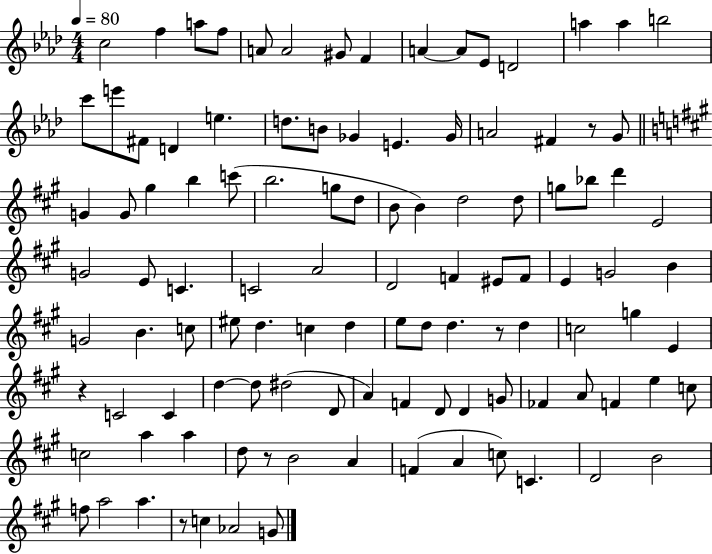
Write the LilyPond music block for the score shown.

{
  \clef treble
  \numericTimeSignature
  \time 4/4
  \key aes \major
  \tempo 4 = 80
  c''2 f''4 a''8 f''8 | a'8 a'2 gis'8 f'4 | a'4~ a'8 ees'8 d'2 | a''4 a''4 b''2 | \break c'''8 e'''8 fis'8 d'4 e''4. | d''8. b'8 ges'4 e'4. ges'16 | a'2 fis'4 r8 g'8 | \bar "||" \break \key a \major g'4 g'8 gis''4 b''4 c'''8( | b''2. g''8 d''8 | b'8 b'4) d''2 d''8 | g''8 bes''8 d'''4 e'2 | \break g'2 e'8 c'4. | c'2 a'2 | d'2 f'4 eis'8 f'8 | e'4 g'2 b'4 | \break g'2 b'4. c''8 | eis''8 d''4. c''4 d''4 | e''8 d''8 d''4. r8 d''4 | c''2 g''4 e'4 | \break r4 c'2 c'4 | d''4~ d''8 dis''2( d'8 | a'4) f'4 d'8 d'4 g'8 | fes'4 a'8 f'4 e''4 c''8 | \break c''2 a''4 a''4 | d''8 r8 b'2 a'4 | f'4( a'4 c''8) c'4. | d'2 b'2 | \break f''8 a''2 a''4. | r8 c''4 aes'2 g'8 | \bar "|."
}